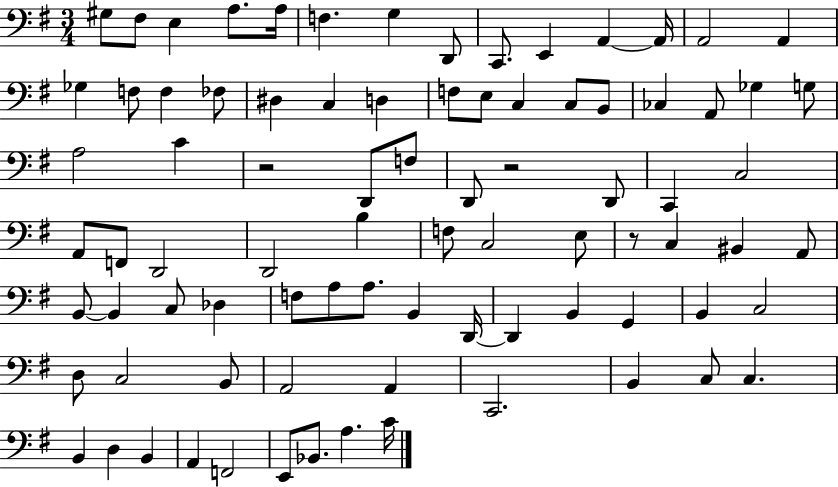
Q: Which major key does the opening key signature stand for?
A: G major